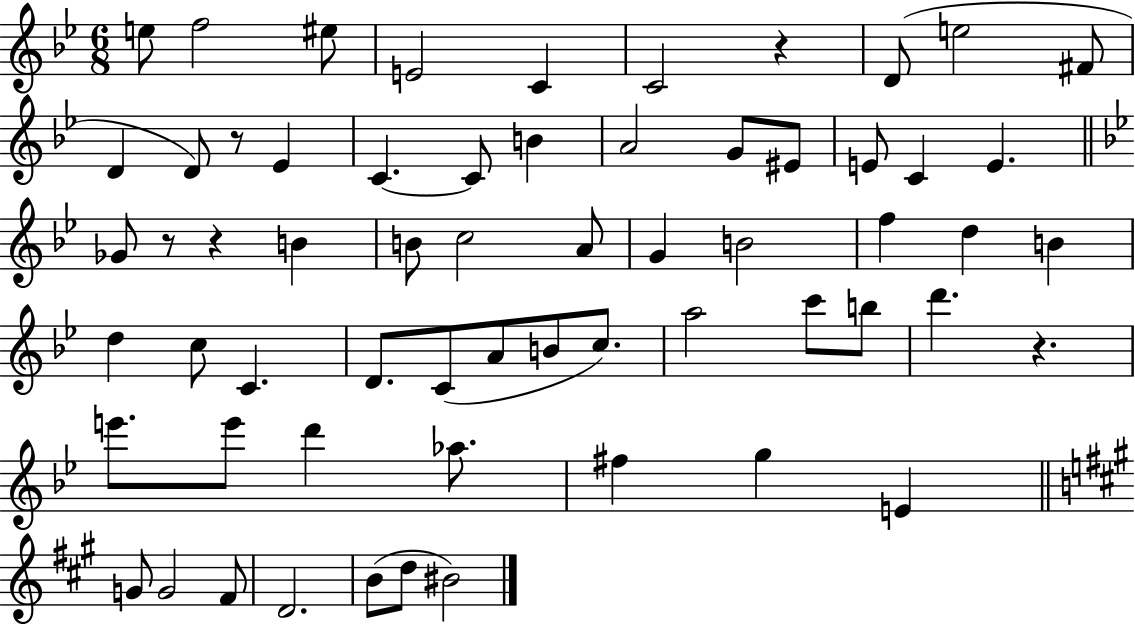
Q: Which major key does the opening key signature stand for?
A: Bb major